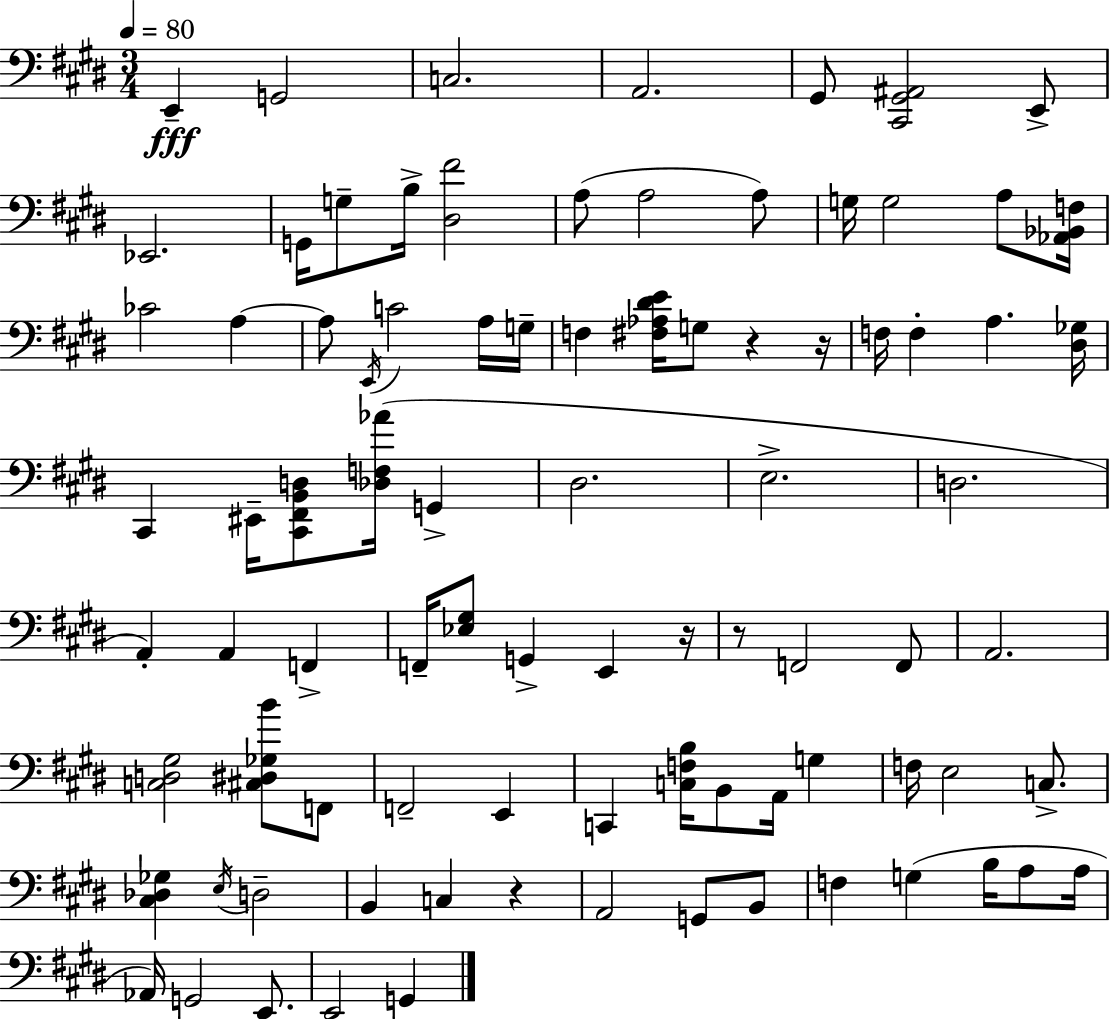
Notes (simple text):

E2/q G2/h C3/h. A2/h. G#2/e [C#2,G#2,A#2]/h E2/e Eb2/h. G2/s G3/e B3/s [D#3,F#4]/h A3/e A3/h A3/e G3/s G3/h A3/e [Ab2,Bb2,F3]/s Cb4/h A3/q A3/e {E2/s} C4/h A3/s G3/s F3/q [F#3,Ab3,D#4,E4]/s G3/e R/q R/s F3/s F3/q A3/q. [D#3,Gb3]/s C#2/q E#2/s [C#2,F#2,B2,D3]/e [Db3,F3,Ab4]/s G2/q D#3/h. E3/h. D3/h. A2/q A2/q F2/q F2/s [Eb3,G#3]/e G2/q E2/q R/s R/e F2/h F2/e A2/h. [C3,D3,G#3]/h [C#3,D#3,Gb3,B4]/e F2/e F2/h E2/q C2/q [C3,F3,B3]/s B2/e A2/s G3/q F3/s E3/h C3/e. [C#3,Db3,Gb3]/q {E3/s} D3/h B2/q C3/q R/q A2/h G2/e B2/e F3/q G3/q B3/s A3/e A3/s Ab2/s G2/h E2/e. E2/h G2/q